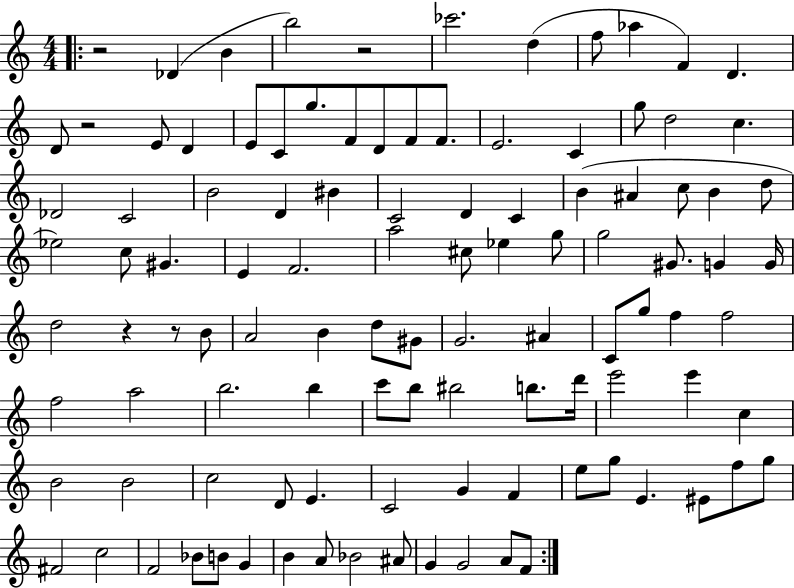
{
  \clef treble
  \numericTimeSignature
  \time 4/4
  \key c \major
  \repeat volta 2 { \bar ".|:" r2 des'4( b'4 | b''2) r2 | ces'''2. d''4( | f''8 aes''4 f'4) d'4. | \break d'8 r2 e'8 d'4 | e'8 c'8 g''8. f'8 d'8 f'8 f'8. | e'2. c'4 | g''8 d''2 c''4. | \break des'2 c'2 | b'2 d'4 bis'4 | c'2 d'4 c'4 | b'4( ais'4 c''8 b'4 d''8 | \break ees''2) c''8 gis'4. | e'4 f'2. | a''2 cis''8 ees''4 g''8 | g''2 gis'8. g'4 g'16 | \break d''2 r4 r8 b'8 | a'2 b'4 d''8 gis'8 | g'2. ais'4 | c'8 g''8 f''4 f''2 | \break f''2 a''2 | b''2. b''4 | c'''8 b''8 bis''2 b''8. d'''16 | e'''2 e'''4 c''4 | \break b'2 b'2 | c''2 d'8 e'4. | c'2 g'4 f'4 | e''8 g''8 e'4. eis'8 f''8 g''8 | \break fis'2 c''2 | f'2 bes'8 b'8 g'4 | b'4 a'8 bes'2 ais'8 | g'4 g'2 a'8 f'8 | \break }
}